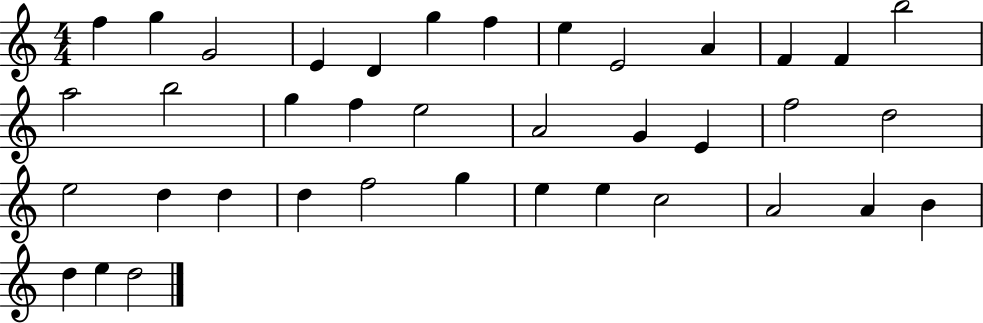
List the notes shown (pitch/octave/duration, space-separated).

F5/q G5/q G4/h E4/q D4/q G5/q F5/q E5/q E4/h A4/q F4/q F4/q B5/h A5/h B5/h G5/q F5/q E5/h A4/h G4/q E4/q F5/h D5/h E5/h D5/q D5/q D5/q F5/h G5/q E5/q E5/q C5/h A4/h A4/q B4/q D5/q E5/q D5/h